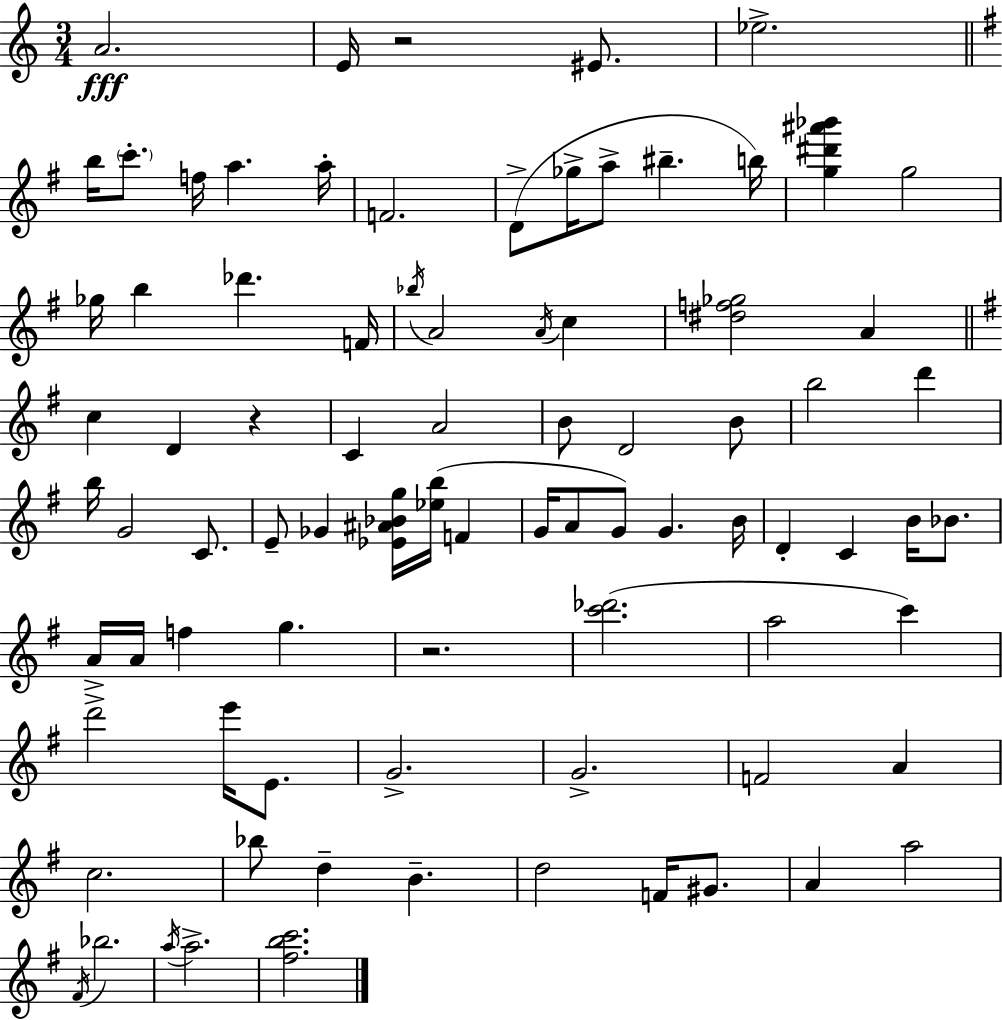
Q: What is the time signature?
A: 3/4